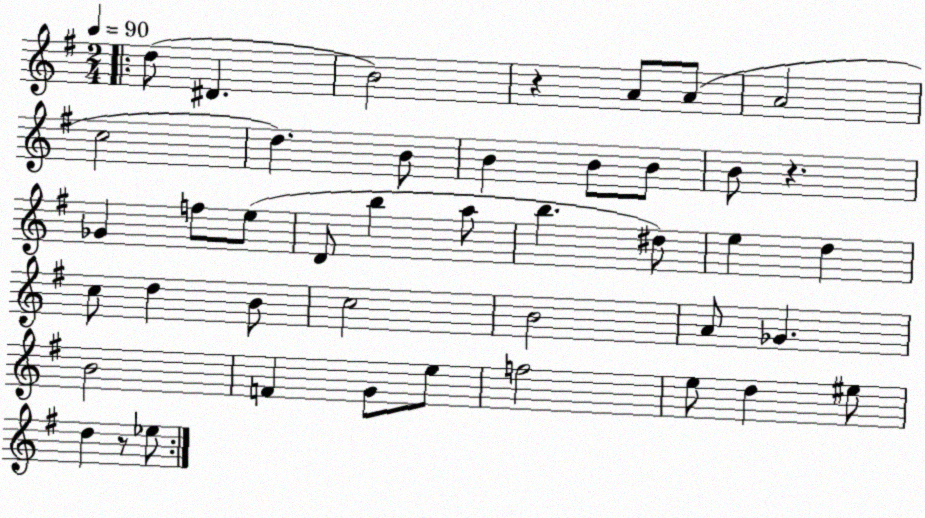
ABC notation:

X:1
T:
M:2/4
L:1/8
Q:1/4=90
K:G
|: (d ^D3 | B4) | z2 A (A | A4 |
c4 | d3) B | B2 B B | B z3 |
_G2 =f (e | D b2 a | b3 ^d) | e2 d2 |
c d2 B | c4 | B4 | A _G3 |
B4 | =F2 G e | =f4 | e d2 ^e |
d2 z _e :|